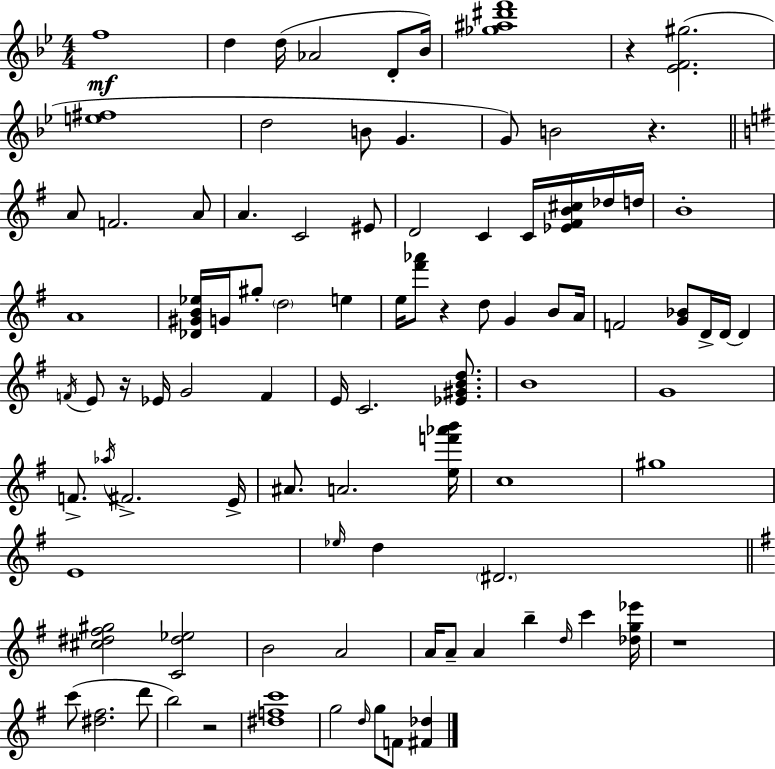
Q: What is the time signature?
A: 4/4